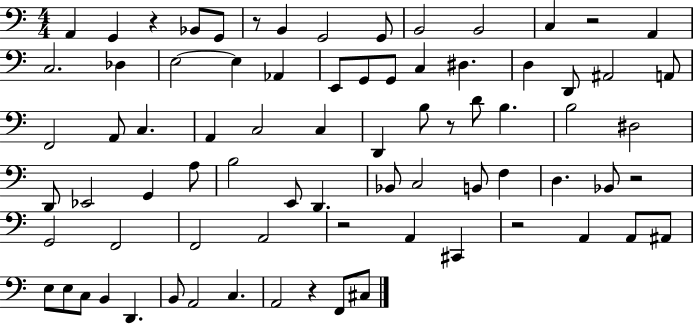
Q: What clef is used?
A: bass